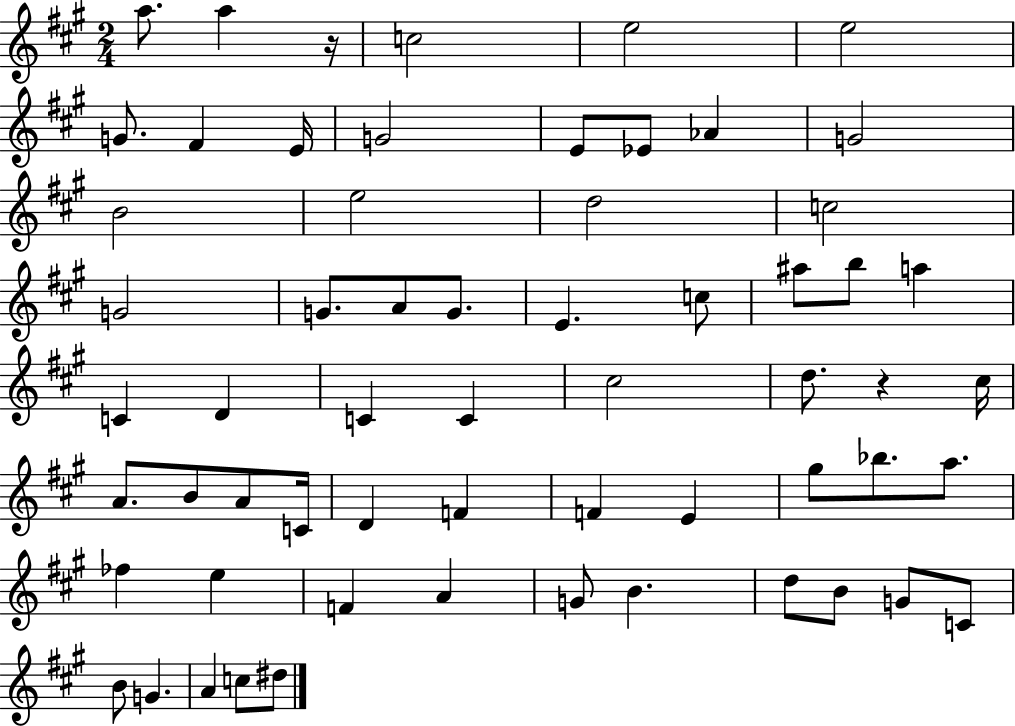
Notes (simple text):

A5/e. A5/q R/s C5/h E5/h E5/h G4/e. F#4/q E4/s G4/h E4/e Eb4/e Ab4/q G4/h B4/h E5/h D5/h C5/h G4/h G4/e. A4/e G4/e. E4/q. C5/e A#5/e B5/e A5/q C4/q D4/q C4/q C4/q C#5/h D5/e. R/q C#5/s A4/e. B4/e A4/e C4/s D4/q F4/q F4/q E4/q G#5/e Bb5/e. A5/e. Fb5/q E5/q F4/q A4/q G4/e B4/q. D5/e B4/e G4/e C4/e B4/e G4/q. A4/q C5/e D#5/e